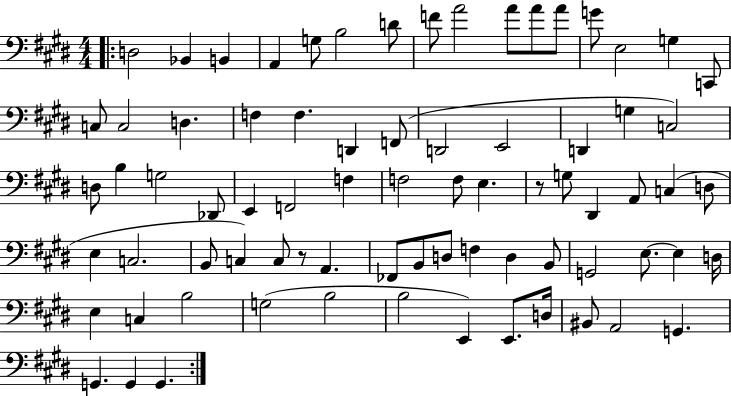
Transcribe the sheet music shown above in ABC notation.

X:1
T:
M:4/4
L:1/8
K:E clef=bass
|: =D,4 _B,,2 =B,,2 | A,,2 =G, B,4 =D | =F A4 A A A | =G E,4 =G,2 =C,, |
=C, =C,4 =D,3 | =F,2 =F,3 =D,,2 (=F,, | =D,,4 E,,4 | =D,,2 =G,2 =C,4) |
=D, B,2 =G,4 _D,, | E,,2 =F,,4 =F,2 | =F,4 =F, E,3 | z =G, D,,2 A,, (=C,2 =D, |
E,2 =C,6 | B,, =C,2) =C, z A,,3 | _F,, B,, =D, =F,2 =D,2 B,, | =G,,4 E,3/2- E,2 =D,/2 |
E,2 =C,2 B,4 | (=G,4 B,4 | B,4 E,,2) E,,3/2 =D,/2 | ^B,, A,,4 =G,,3 |
=G,,3 =G,,2 =G,,3 :|